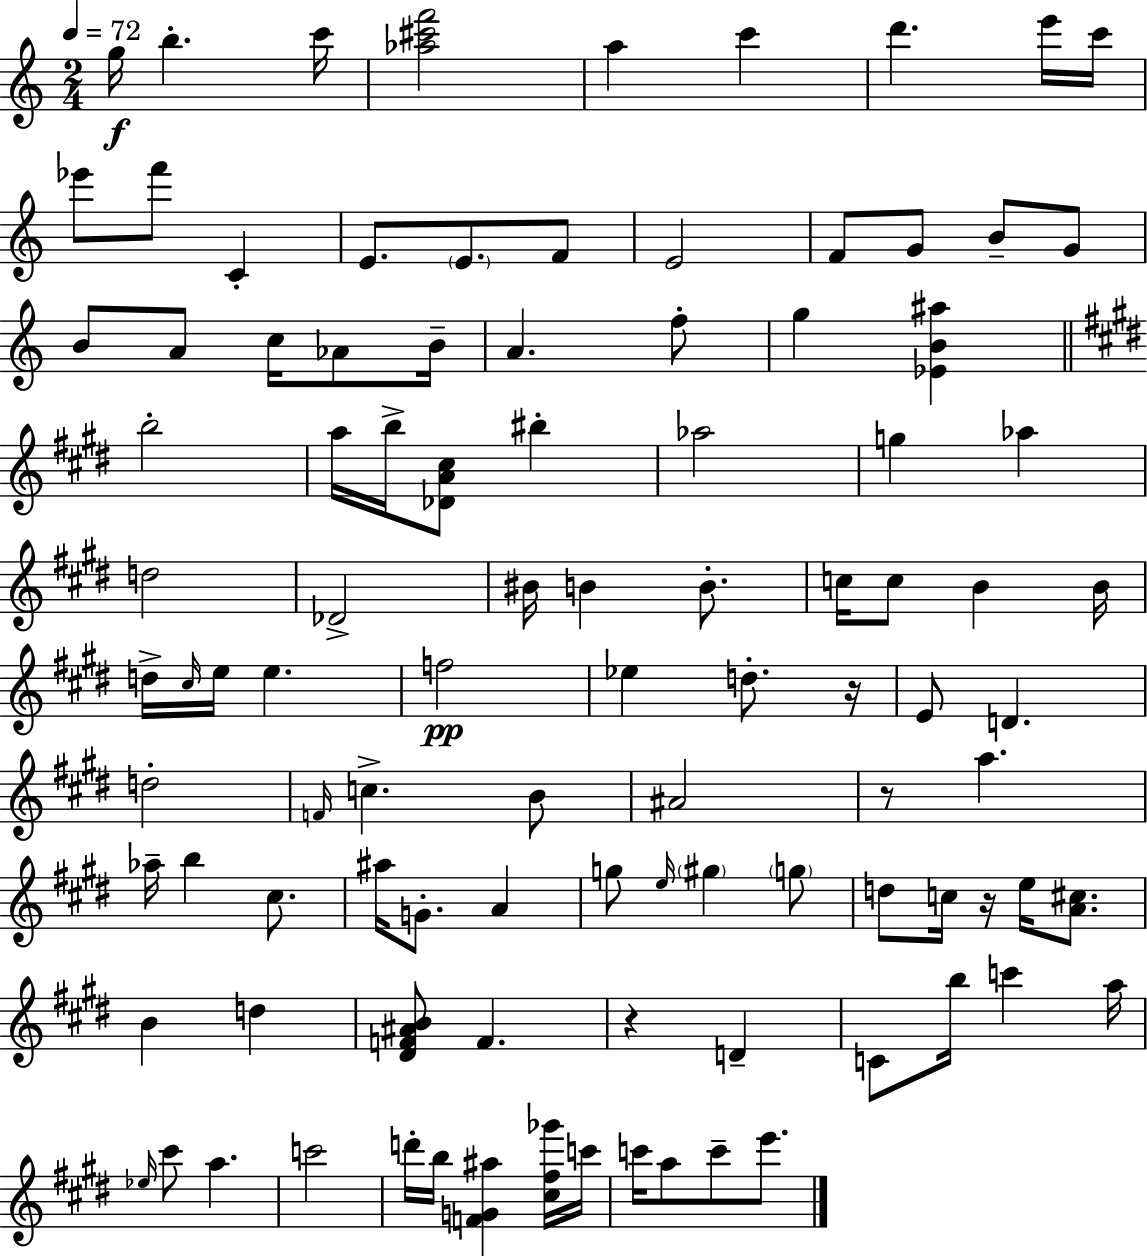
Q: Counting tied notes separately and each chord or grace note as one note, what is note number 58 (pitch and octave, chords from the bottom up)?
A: C5